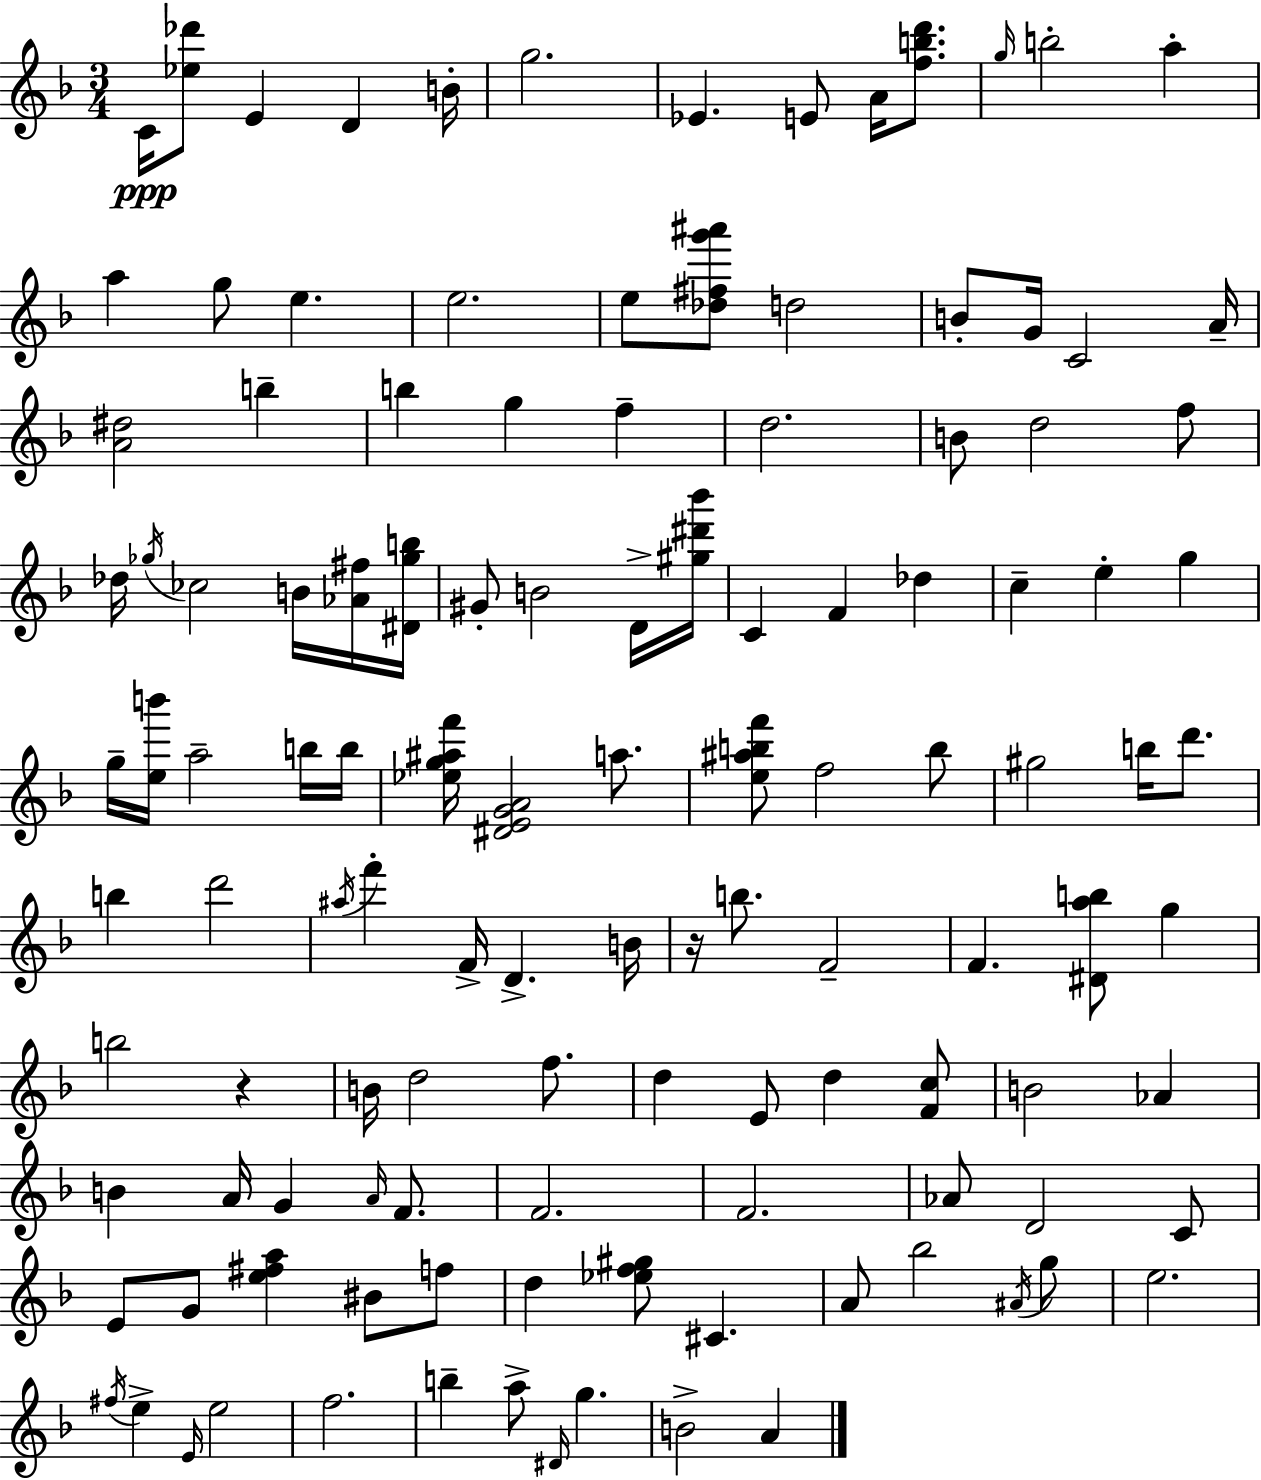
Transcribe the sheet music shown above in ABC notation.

X:1
T:
M:3/4
L:1/8
K:F
!ppp!C/2 [_e_d'] =E2 =D2 .=B/2 | g6 | _E3 =E A/2 [f=bd']3/2 | {g/2} .=b4 .a2 |
a2 g e3 | e6 | e [_d^fg'^a'] =d4 | .=B G/2 C4 !tenuto!A/2 |
[A^d]4 !tenuto!=b2 | =b2 g2 !tenuto!f2 | d6 | =B d4 f |
_d/2 {/_g/2} _c4 =B/2 [_A^f]/2 [^D_g=b]/2 | .^G =B4 !accent!D/2 [^g^d'_b']/2 | C2 F2 _d2 | !tenuto!c2 .e2 g2 |
!tenuto!g/2 [e=b']/2 !tenuto!a4 =b/2 =b/2 | [_eg^af']/2 [^D=EG=A]4 =a3/2 | [e^a=bf'] f4 =b | ^g4 =b/2 d'3/2 |
=b2 d'4 | {/^a/2} .f'2 !accent!F/2 !accent!D3 =B/2 | z/2 =b3/2 !tenuto!F4 | F3 [^Da=b] g2 |
=b4 z2 | =B/2 d4 f3/2 | d2 E d2 [Fc] | =B4 _A2 |
=B2 A/2 G2 {A/2} F3/2 | F6 | F6 | _A D4 C |
E G [e^fa]2 ^B =f | d2 [_ef^g] ^C3 | A b4 {/^A/2} g | e6 |
{/^f/2} !accent!e2 {E/2} e4 | f6 | !tenuto!=b2 !accent!a {^D/2} g3 | !accent!=B4 A2 |]